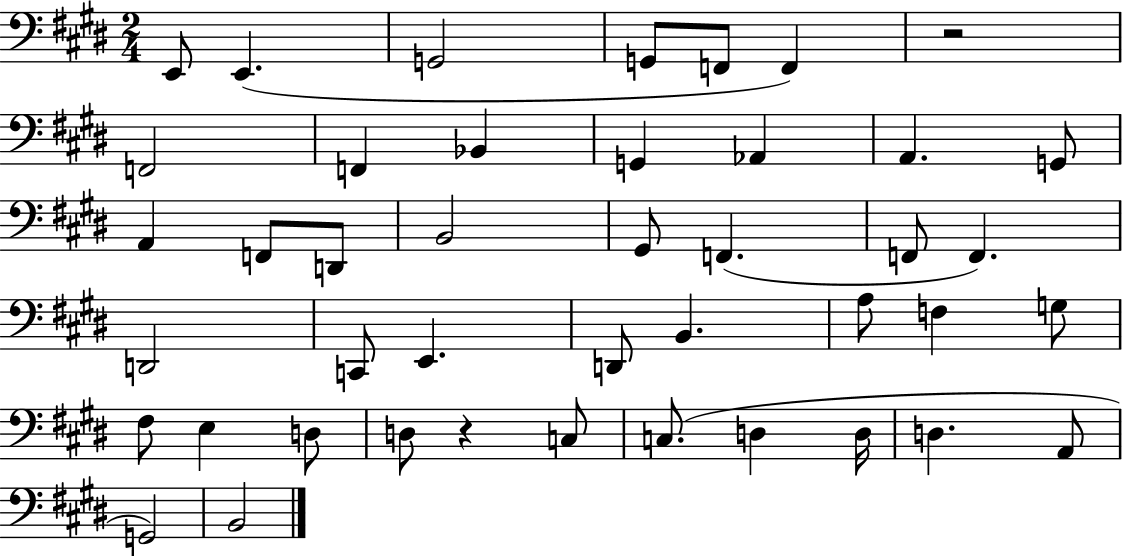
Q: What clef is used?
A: bass